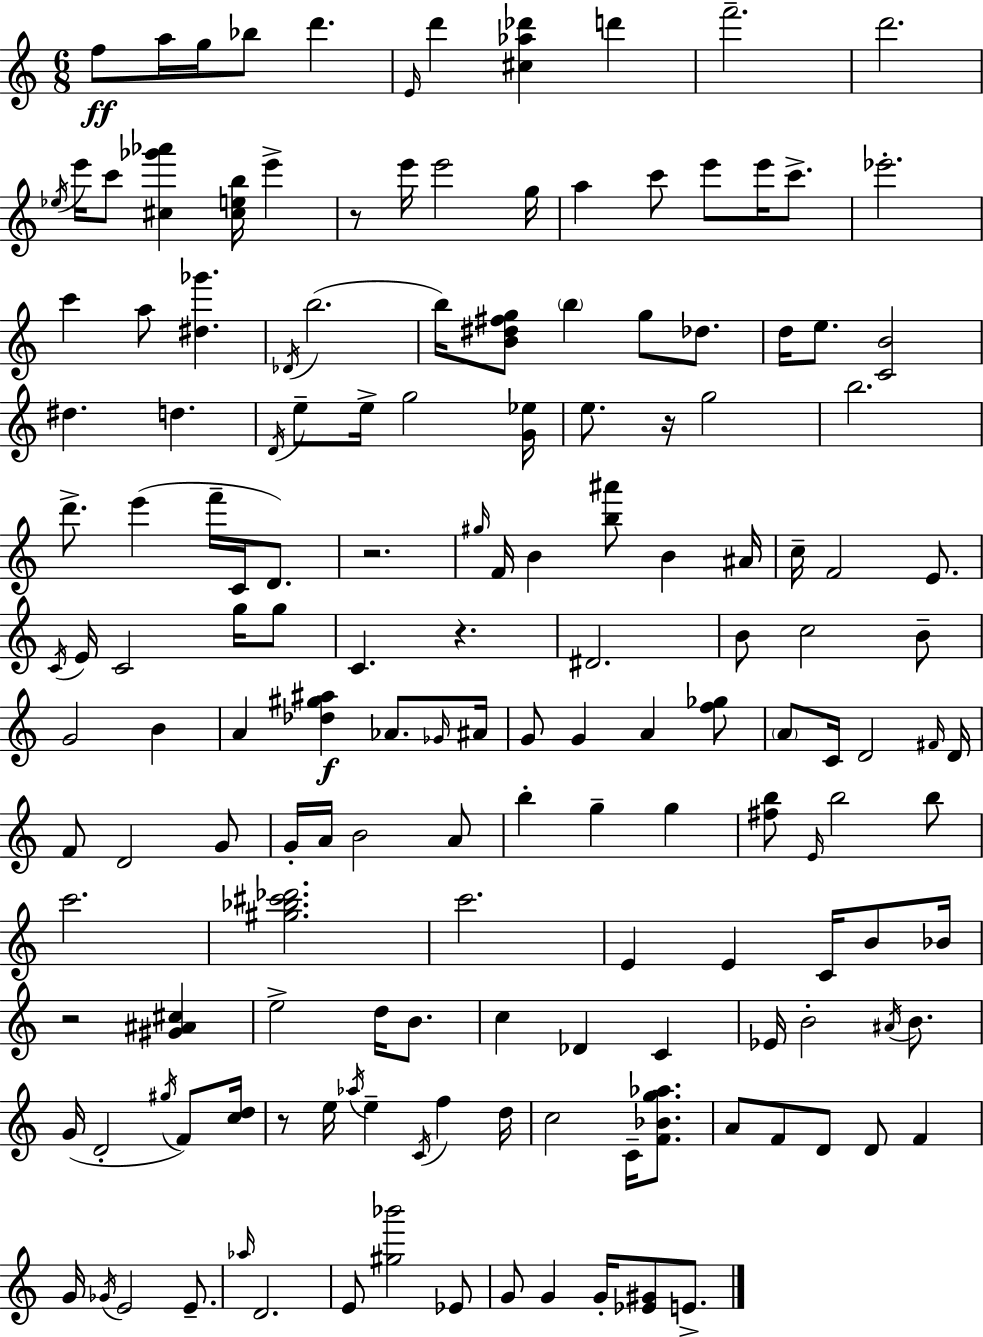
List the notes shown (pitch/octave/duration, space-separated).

F5/e A5/s G5/s Bb5/e D6/q. {E4/s} D6/q [C#5,Ab5,Db6]/q D6/q F6/h. D6/h. {Eb5/s} E6/s C6/e [C#5,Gb6,Ab6]/q [C#5,E5,B5]/s E6/q R/e E6/s E6/h G5/s A5/q C6/e E6/e E6/s C6/e. Eb6/h. C6/q A5/e [D#5,Gb6]/q. {Db4/s} B5/h. B5/s [B4,D#5,F#5,G5]/e B5/q G5/e Db5/e. D5/s E5/e. [C4,B4]/h D#5/q. D5/q. {D4/s} E5/e E5/s G5/h [G4,Eb5]/s E5/e. R/s G5/h B5/h. D6/e. E6/q F6/s C4/s D4/e. R/h. {G#5/s} F4/s B4/q [B5,A#6]/e B4/q A#4/s C5/s F4/h E4/e. {C4/s} E4/s C4/h G5/s G5/e C4/q. R/q. D#4/h. B4/e C5/h B4/e G4/h B4/q A4/q [Db5,G#5,A#5]/q Ab4/e. {Gb4/s} A#4/s G4/e G4/q A4/q [F5,Gb5]/e A4/e C4/s D4/h {F#4/s} D4/s F4/e D4/h G4/e G4/s A4/s B4/h A4/e B5/q G5/q G5/q [F#5,B5]/e {E4/s} B5/h B5/e C6/h. [G#5,Bb5,C#6,Db6]/h. C6/h. E4/q E4/q C4/s B4/e Bb4/s R/h [G#4,A#4,C#5]/q E5/h D5/s B4/e. C5/q Db4/q C4/q Eb4/s B4/h {A#4/s} B4/e. G4/s D4/h {G#5/s} F4/e [C5,D5]/s R/e E5/s {Ab5/s} E5/q {C4/s} F5/q D5/s C5/h C4/s [F4,Bb4,G5,Ab5]/e. A4/e F4/e D4/e D4/e F4/q G4/s {Gb4/s} E4/h E4/e. {Ab5/s} D4/h. E4/e [G#5,Bb6]/h Eb4/e G4/e G4/q G4/s [Eb4,G#4]/e E4/e.